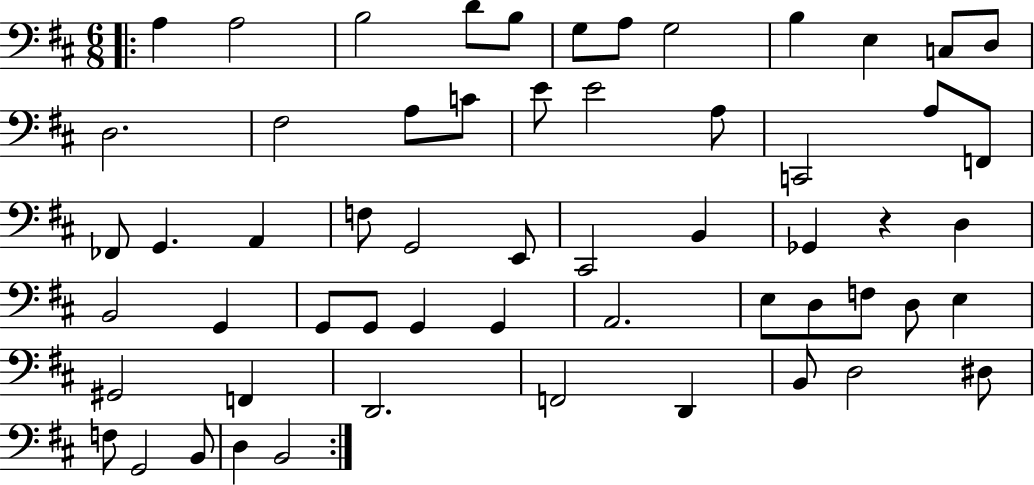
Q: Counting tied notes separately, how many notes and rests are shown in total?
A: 58